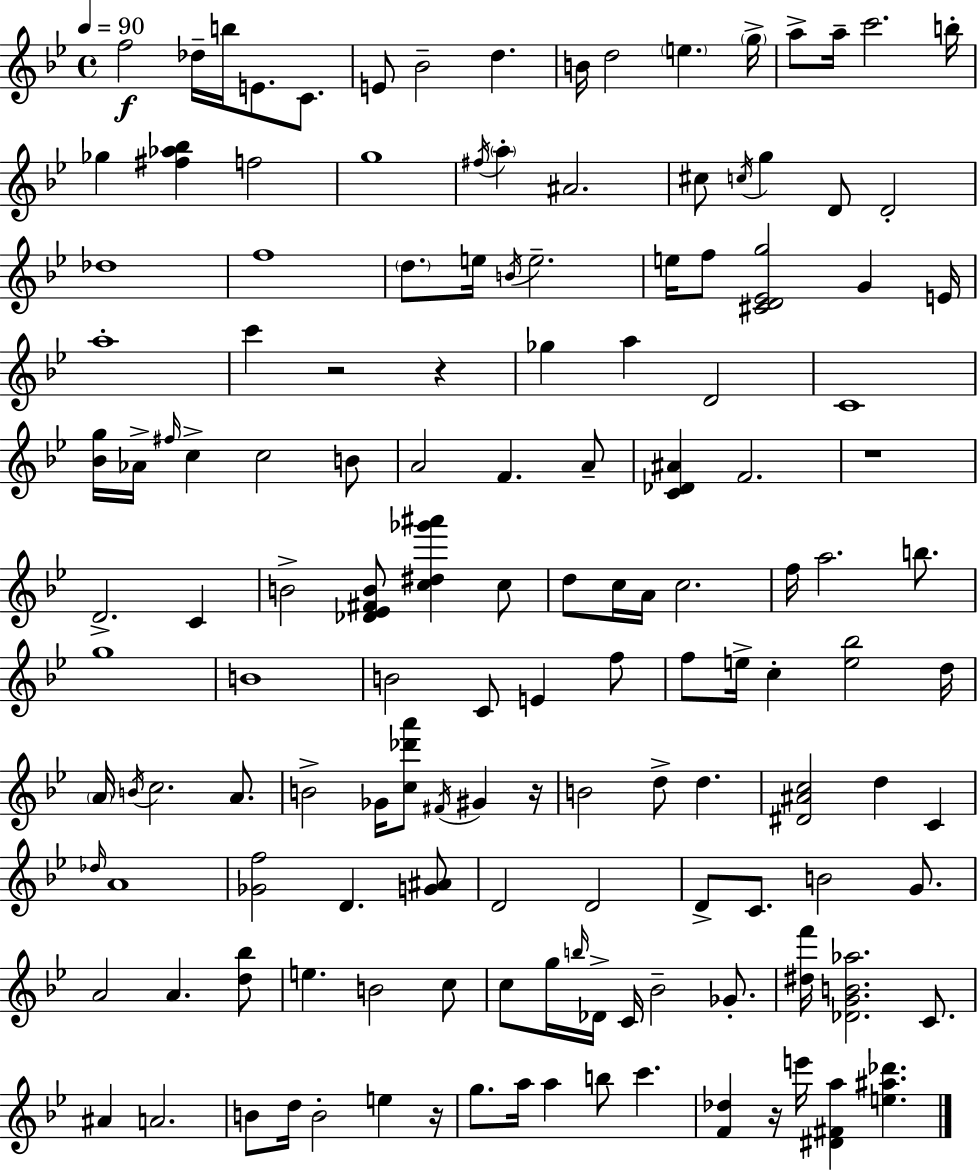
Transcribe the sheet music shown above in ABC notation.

X:1
T:
M:C
L:1/8
Q:1/4=90
K:Gm
!f!f4 !tenuto!_d/2 =b/2 =E3/2 C3/2 | =E !tenuto!B4 d3 | =B/2 d4 =e3 !accent!g/2 | !accent!a !tenuto!a/2 c'6 .=b/2 |
_g2 [^f_ab]2 =f4 | g8 | {/^f/2} .a2 ^A6 | ^c {/=c/2} g2 D .D4 |
_d8 | f8 | d3/2 =e/2 {/=B/2} !tenuto!=e6 | =e/2 f [^CD_Eg]4 G2 =E/2 |
.a8 | c'2 z4 z2 | _g2 a2 D4 | C8 |
[Bg]/2 !accent!_A/2 {^f/2} !accent!c2 c4 =B | A4 F3 !tenuto!A | [C_D^A]2 F6 | z8 |
!accent!D6 C2 | !accent!=B4 [_DE^F=B] [c^d_g'^a']2 c | d c/2 A/2 c6 | f/2 a6 =b3/2 |
g8 | =B8 | =B4 C =E2 f | f !accent!=e/2 .c2 [=eb]4 d/2 |
A/2 {/=B/2} c6 A3/2 | !accent!=B4 _G/2 [c_d'a'] {/^F/2} ^G2 z/2 | =B4 !accent!d d3 | [^D^Ac]4 =d2 C2 |
{_d/2} A8 | [_Gf]4 D3 [=G^A] | D4 D4 | !accent!D C3/2 =B4 G3/2 |
A4 A3 [db] | =e3 =B4 c | c g/2 {=b/2} !accent!_D/2 C/2 !tenuto!_B4 ._G3/2 | [^df']/2 [_DG=B_a]6 C3/2 |
^A2 =A6 | =B d/2 .=B4 =e2 z/2 | g3/2 a/2 a2 =b c'3 | [F_d]2 z/2 =e'/2 [^D^Fa]2 [=e^a_d']3 |]